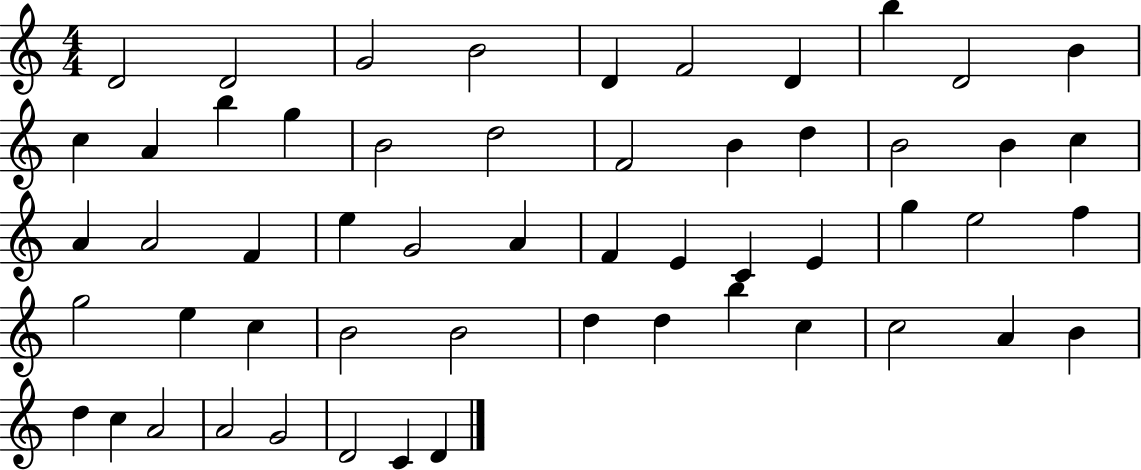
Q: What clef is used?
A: treble